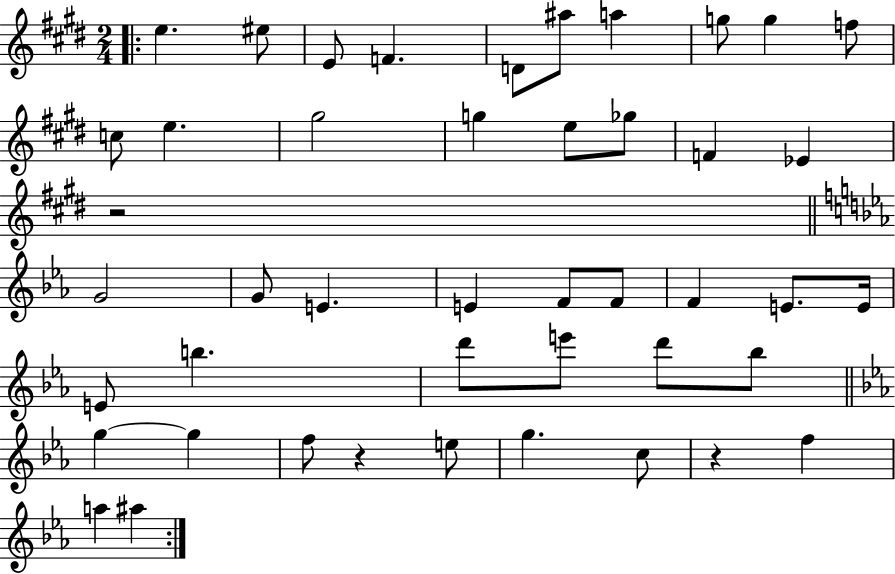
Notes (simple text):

E5/q. E#5/e E4/e F4/q. D4/e A#5/e A5/q G5/e G5/q F5/e C5/e E5/q. G#5/h G5/q E5/e Gb5/e F4/q Eb4/q R/h G4/h G4/e E4/q. E4/q F4/e F4/e F4/q E4/e. E4/s E4/e B5/q. D6/e E6/e D6/e Bb5/e G5/q G5/q F5/e R/q E5/e G5/q. C5/e R/q F5/q A5/q A#5/q